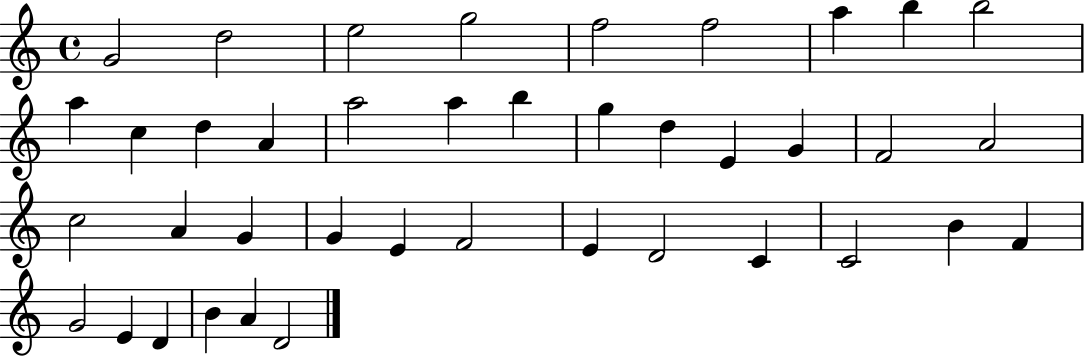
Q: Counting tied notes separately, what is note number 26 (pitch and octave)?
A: G4